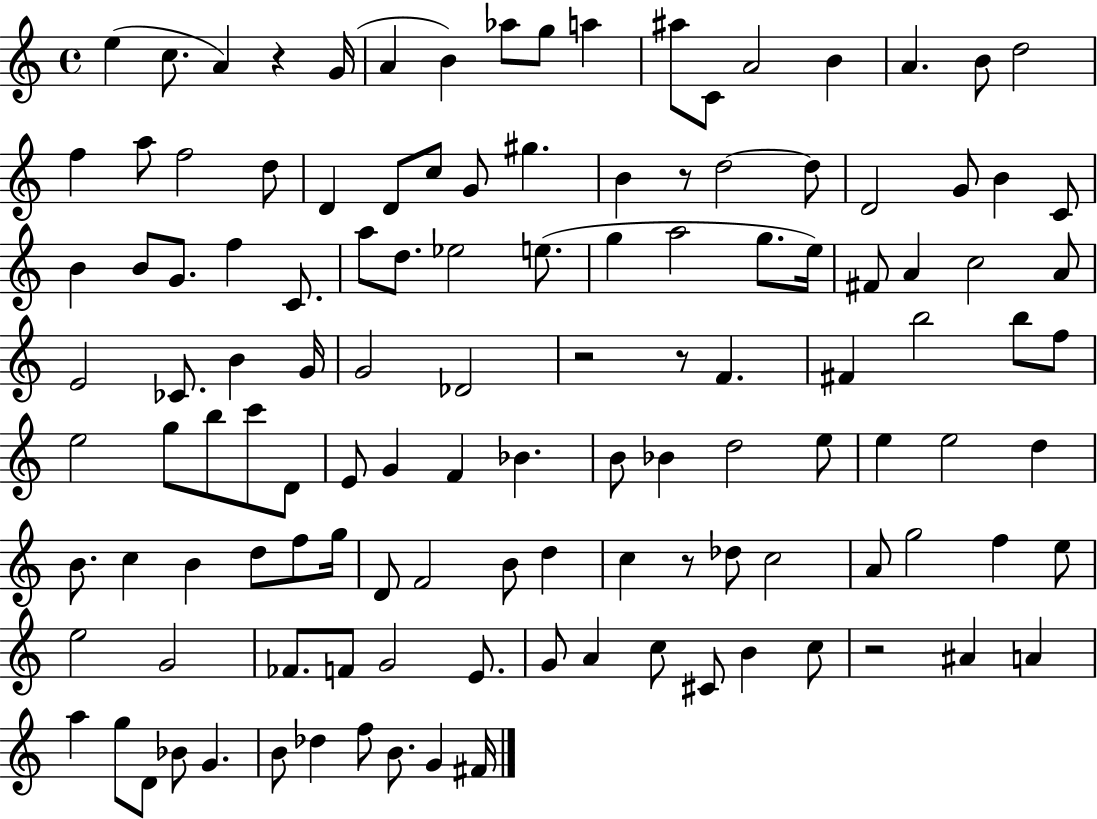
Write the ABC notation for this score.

X:1
T:
M:C
L:1/8
K:C
(e2 c3/2 A2) z2 (G/2 | A2 B2) _a g =a2 | ^a C =A4 B2 | A3 B d4 |
f2 a f4 d | D2 D c G ^g3 | B2 z d4- d | D4 G B2 C |
B2 B G3/2 f2 C3/2 | a d3/2 _e4 (=e3/2 | g2 a4 g3/2 e/2) | ^F A2 c4 A |
E4 _C3/2 B2 G/2 | G4 _D4 | z4 z F3 | ^F2 b4 b =f |
e4 g b c' D | E G2 F2 _B3 | B _B2 d4 e | e2 e4 d2 |
B3/2 c2 B2 d f g/2 | D F4 B d2 | c2 z _d c4 | A g4 f2 e |
e4 G4 | _F3/2 =F G4 E3/2 | G A2 c ^C B2 =c | z4 ^A2 =A2 |
a2 g D _B G3 | B _d2 f B3/2 G2 ^F/2 |]